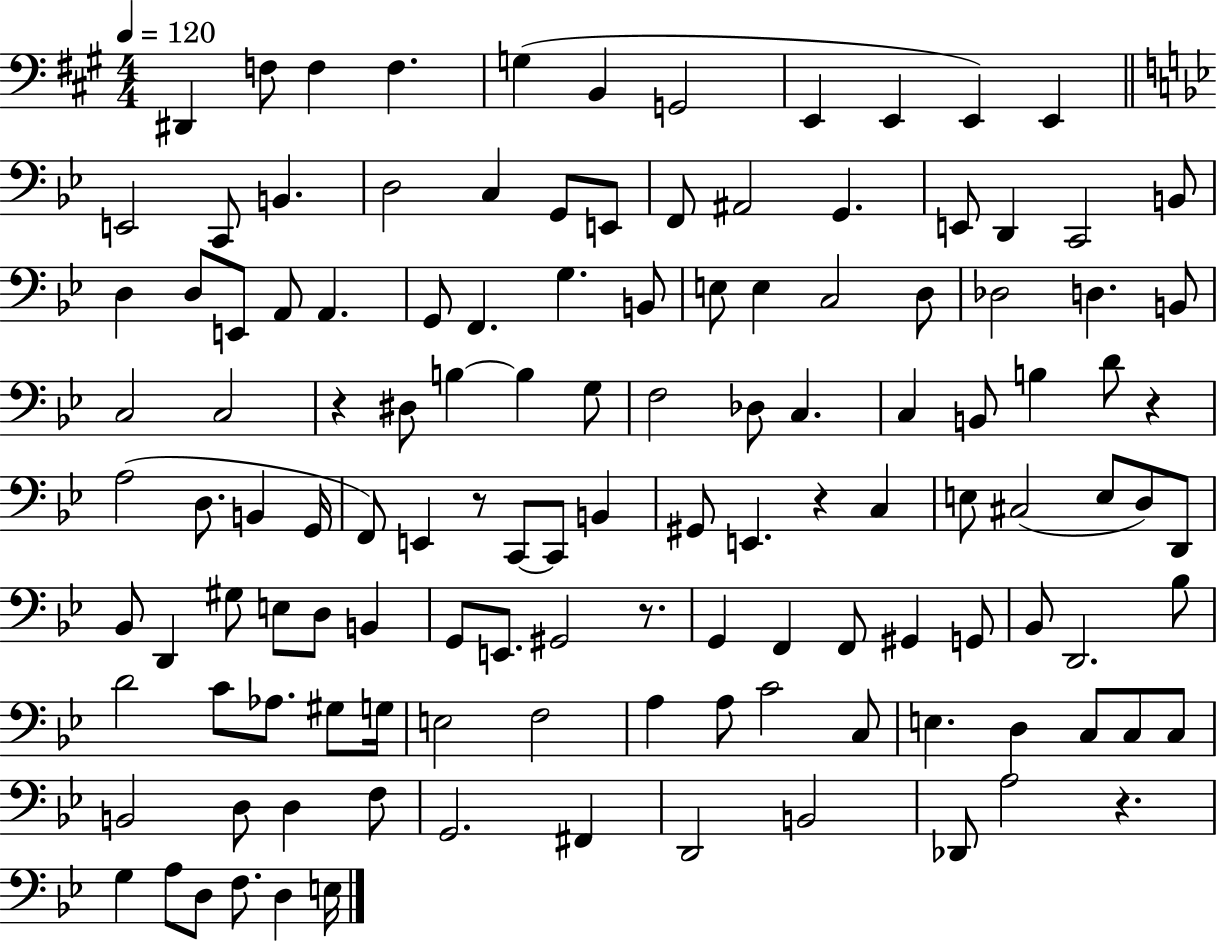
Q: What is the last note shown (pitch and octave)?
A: E3